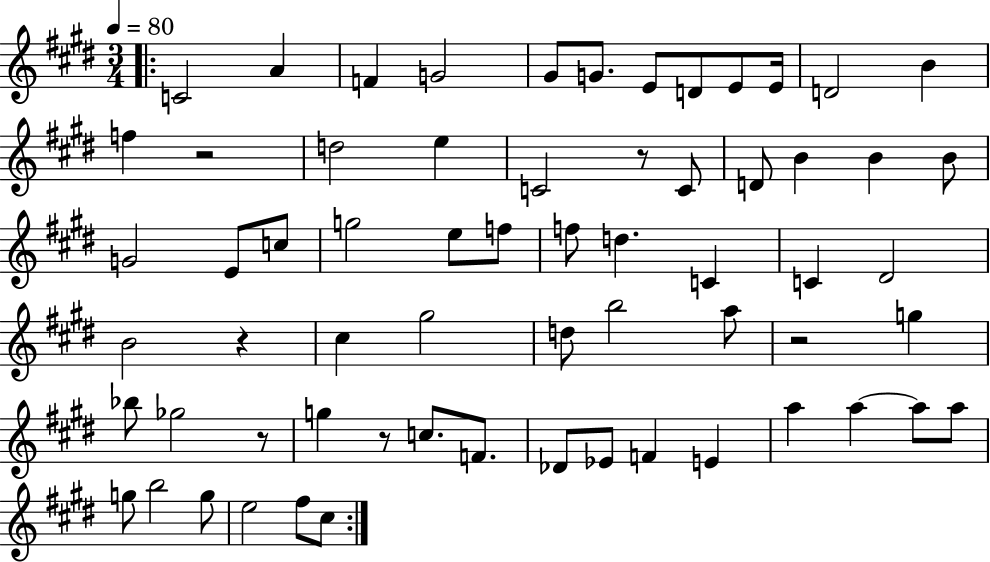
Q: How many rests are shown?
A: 6